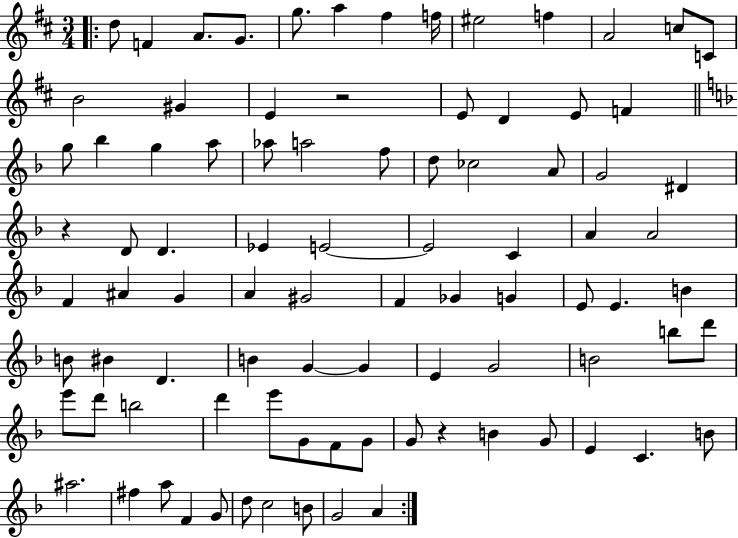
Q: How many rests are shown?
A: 3